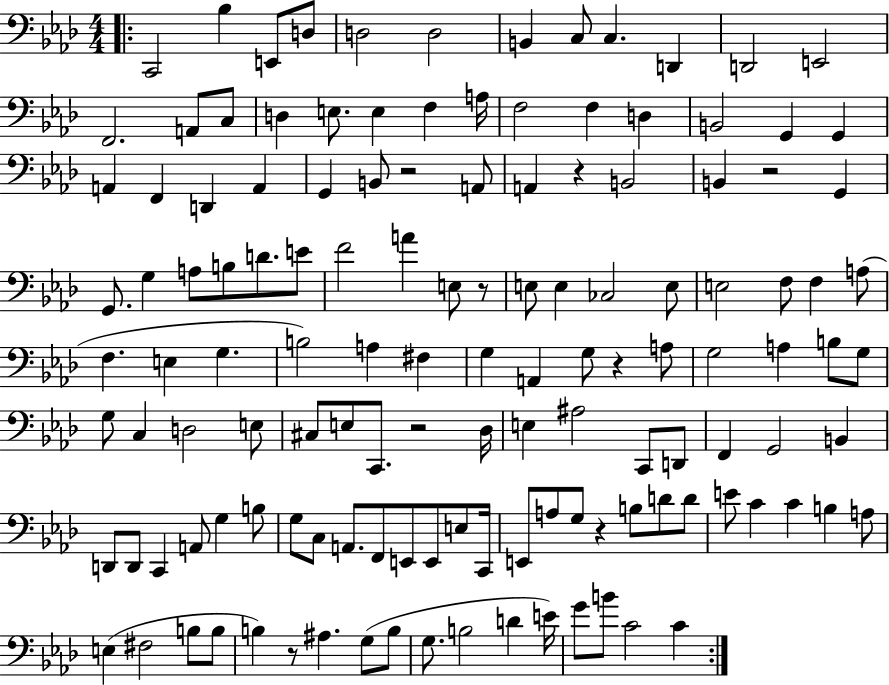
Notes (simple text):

C2/h Bb3/q E2/e D3/e D3/h D3/h B2/q C3/e C3/q. D2/q D2/h E2/h F2/h. A2/e C3/e D3/q E3/e. E3/q F3/q A3/s F3/h F3/q D3/q B2/h G2/q G2/q A2/q F2/q D2/q A2/q G2/q B2/e R/h A2/e A2/q R/q B2/h B2/q R/h G2/q G2/e. G3/q A3/e B3/e D4/e. E4/e F4/h A4/q E3/e R/e E3/e E3/q Cb3/h E3/e E3/h F3/e F3/q A3/e F3/q. E3/q G3/q. B3/h A3/q F#3/q G3/q A2/q G3/e R/q A3/e G3/h A3/q B3/e G3/e G3/e C3/q D3/h E3/e C#3/e E3/e C2/e. R/h Db3/s E3/q A#3/h C2/e D2/e F2/q G2/h B2/q D2/e D2/e C2/q A2/e G3/q B3/e G3/e C3/e A2/e. F2/e E2/e E2/e E3/e C2/s E2/e A3/e G3/e R/q B3/e D4/e D4/e E4/e C4/q C4/q B3/q A3/e E3/q F#3/h B3/e B3/e B3/q R/e A#3/q. G3/e B3/e G3/e. B3/h D4/q E4/s G4/e B4/e C4/h C4/q